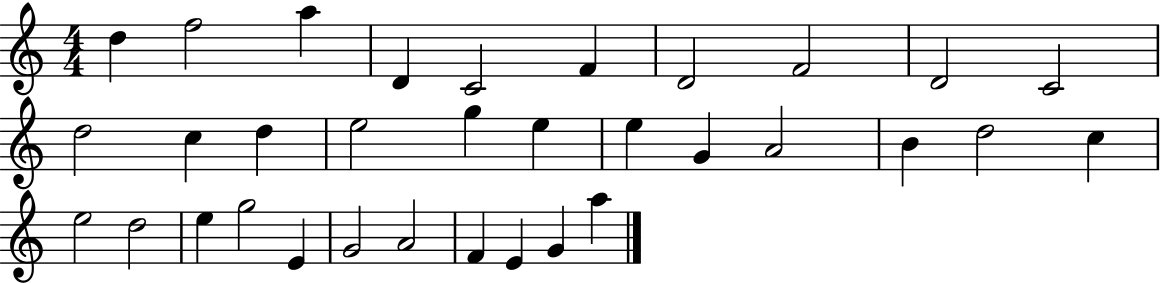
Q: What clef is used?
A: treble